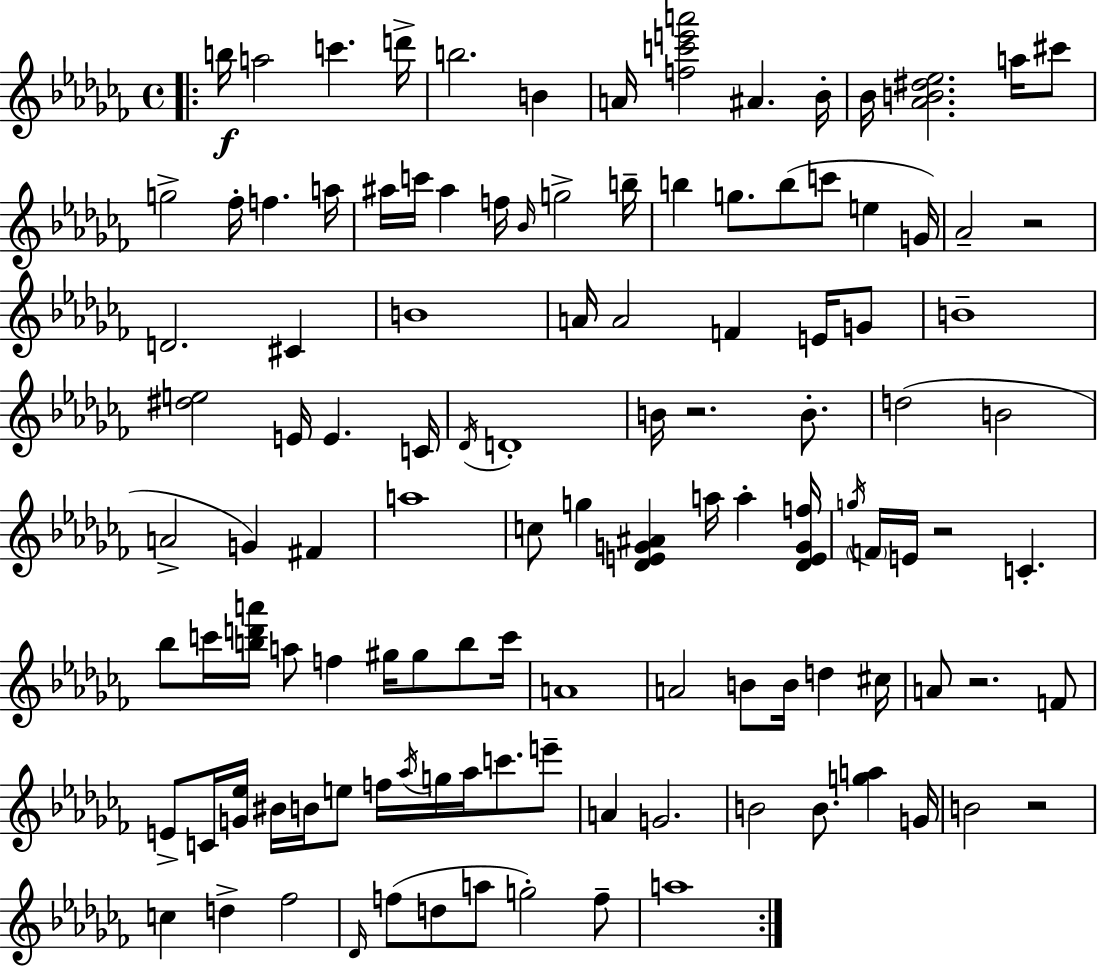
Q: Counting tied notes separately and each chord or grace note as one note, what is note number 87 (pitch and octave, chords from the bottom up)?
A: B4